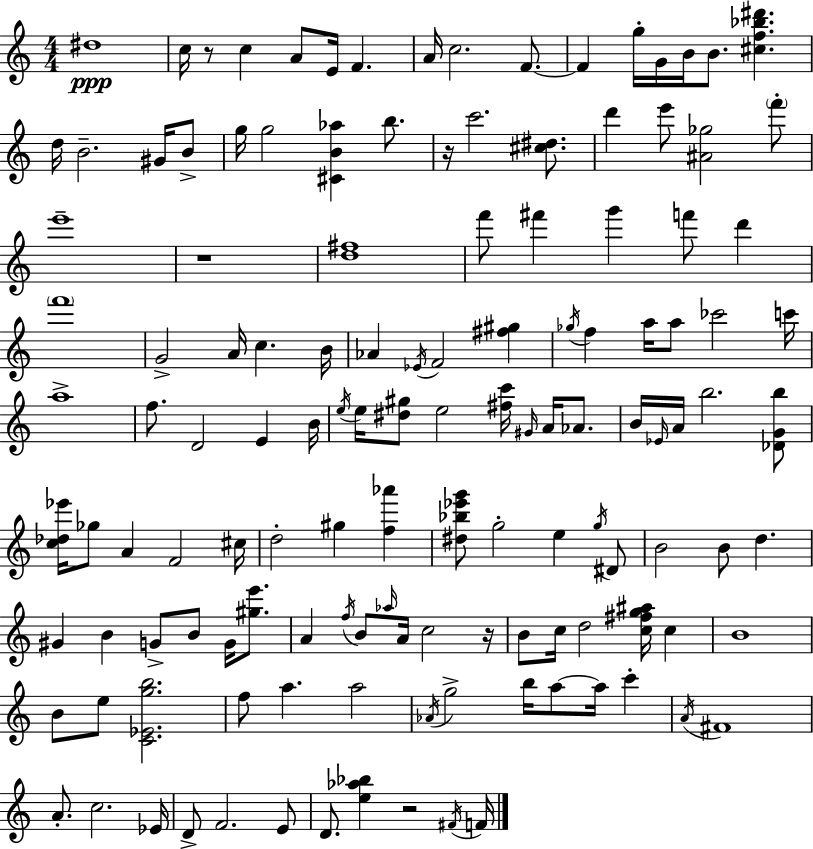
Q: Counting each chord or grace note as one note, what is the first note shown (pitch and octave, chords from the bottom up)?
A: D#5